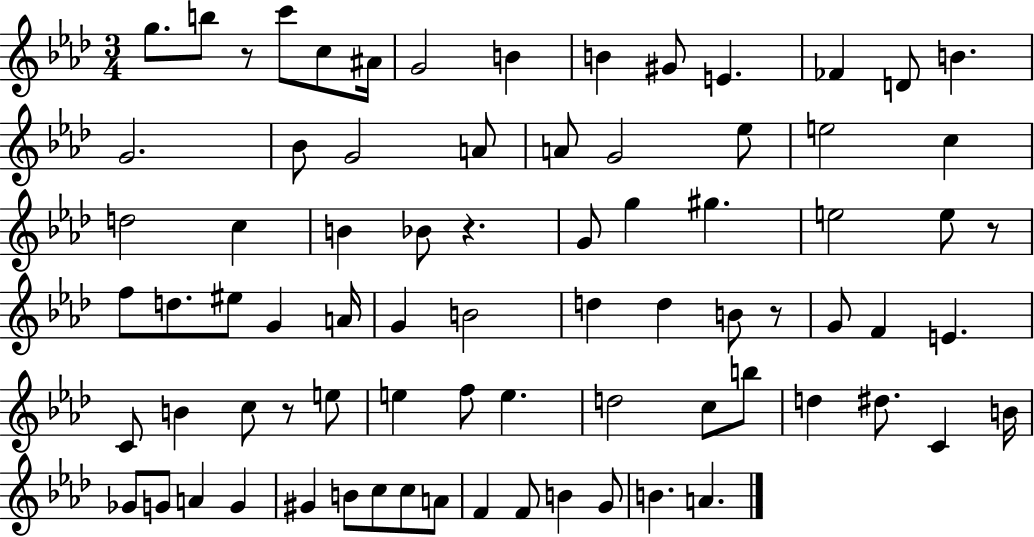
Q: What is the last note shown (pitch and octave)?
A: A4